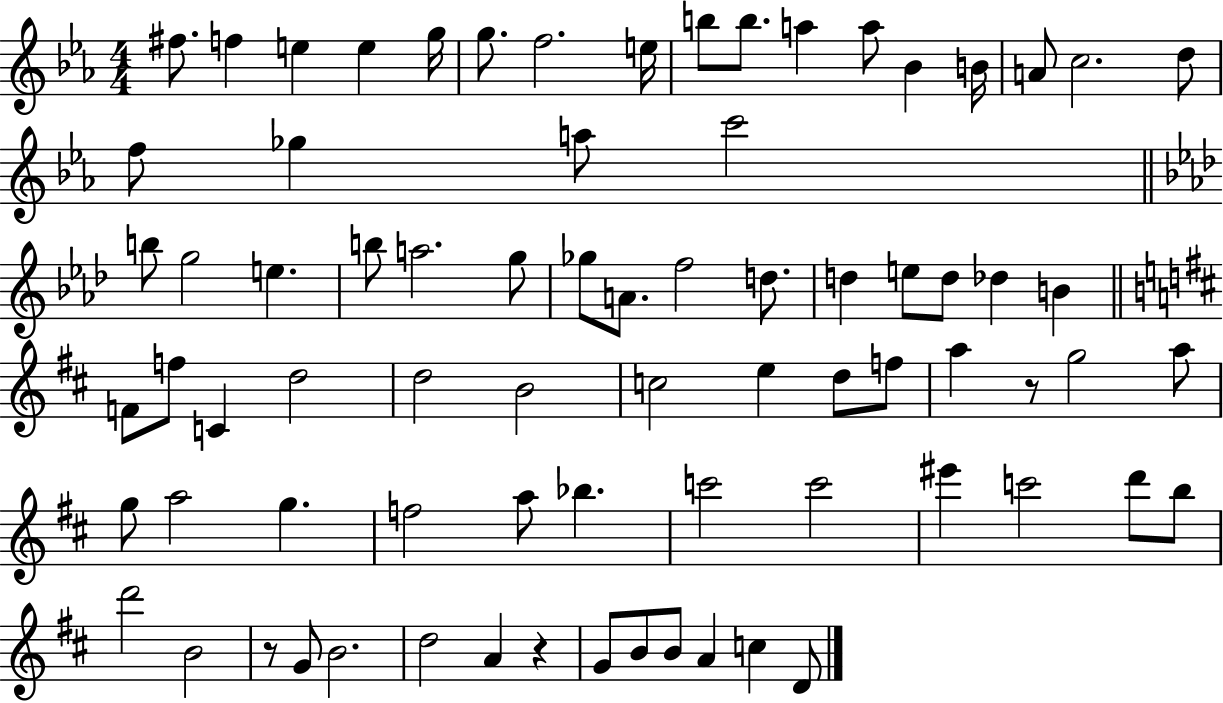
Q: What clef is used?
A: treble